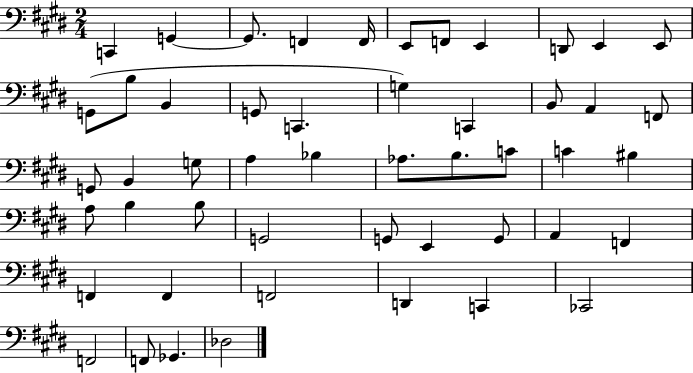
C2/q G2/q G2/e. F2/q F2/s E2/e F2/e E2/q D2/e E2/q E2/e G2/e B3/e B2/q G2/e C2/q. G3/q C2/q B2/e A2/q F2/e G2/e B2/q G3/e A3/q Bb3/q Ab3/e. B3/e. C4/e C4/q B#3/q A3/e B3/q B3/e G2/h G2/e E2/q G2/e A2/q F2/q F2/q F2/q F2/h D2/q C2/q Cb2/h F2/h F2/e Gb2/q. Db3/h